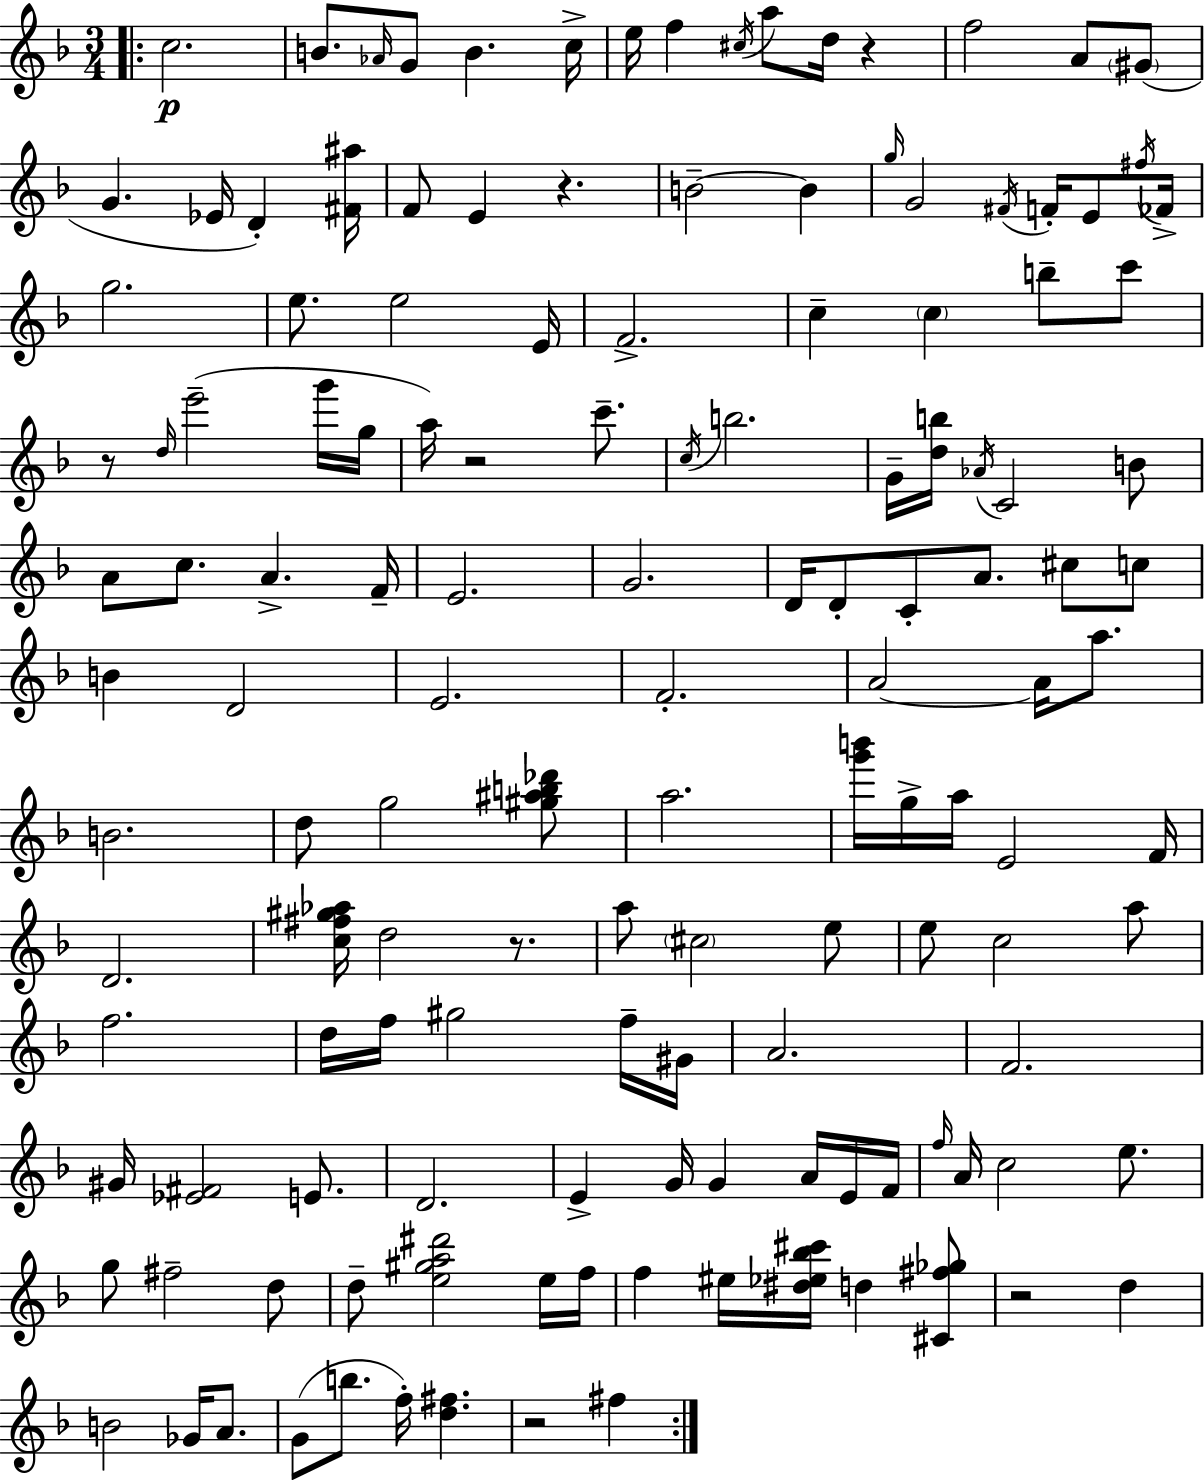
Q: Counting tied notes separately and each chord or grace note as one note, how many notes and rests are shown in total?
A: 139